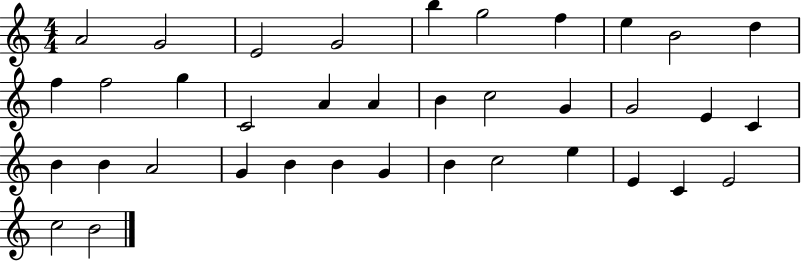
{
  \clef treble
  \numericTimeSignature
  \time 4/4
  \key c \major
  a'2 g'2 | e'2 g'2 | b''4 g''2 f''4 | e''4 b'2 d''4 | \break f''4 f''2 g''4 | c'2 a'4 a'4 | b'4 c''2 g'4 | g'2 e'4 c'4 | \break b'4 b'4 a'2 | g'4 b'4 b'4 g'4 | b'4 c''2 e''4 | e'4 c'4 e'2 | \break c''2 b'2 | \bar "|."
}